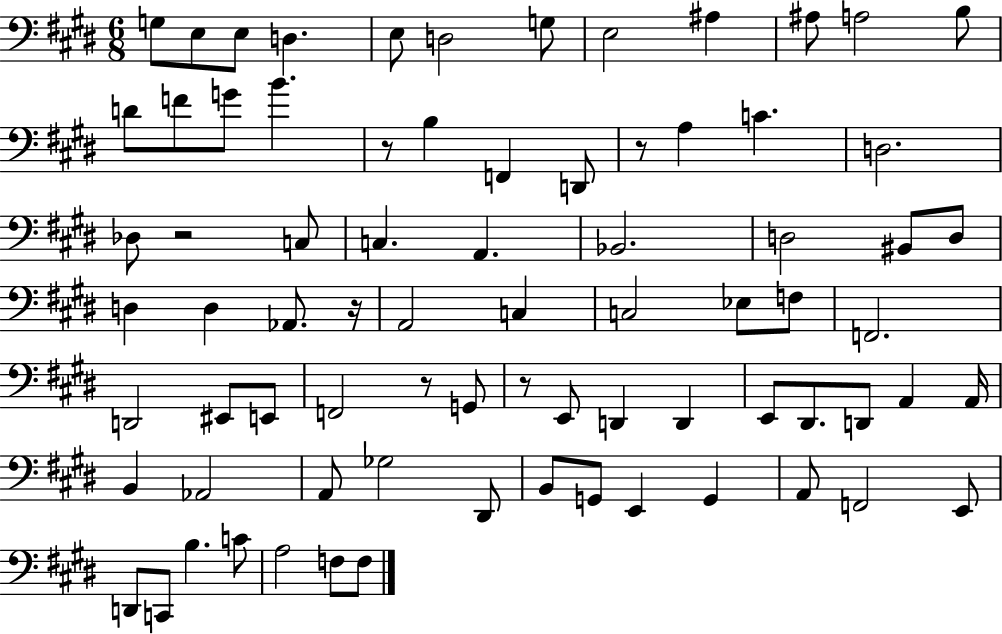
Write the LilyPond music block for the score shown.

{
  \clef bass
  \numericTimeSignature
  \time 6/8
  \key e \major
  g8 e8 e8 d4. | e8 d2 g8 | e2 ais4 | ais8 a2 b8 | \break d'8 f'8 g'8 b'4. | r8 b4 f,4 d,8 | r8 a4 c'4. | d2. | \break des8 r2 c8 | c4. a,4. | bes,2. | d2 bis,8 d8 | \break d4 d4 aes,8. r16 | a,2 c4 | c2 ees8 f8 | f,2. | \break d,2 eis,8 e,8 | f,2 r8 g,8 | r8 e,8 d,4 d,4 | e,8 dis,8. d,8 a,4 a,16 | \break b,4 aes,2 | a,8 ges2 dis,8 | b,8 g,8 e,4 g,4 | a,8 f,2 e,8 | \break d,8 c,8 b4. c'8 | a2 f8 f8 | \bar "|."
}